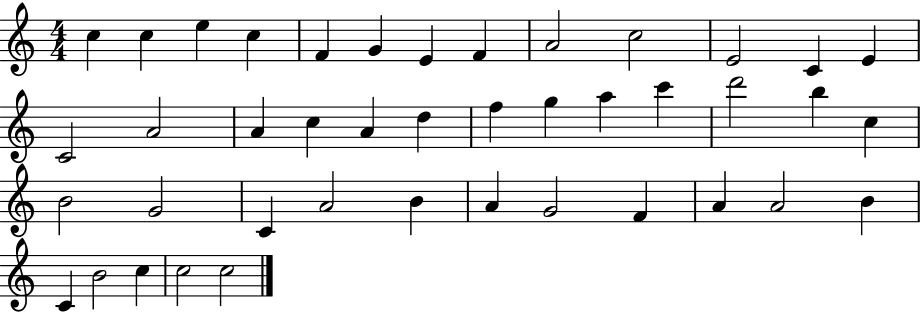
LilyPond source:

{
  \clef treble
  \numericTimeSignature
  \time 4/4
  \key c \major
  c''4 c''4 e''4 c''4 | f'4 g'4 e'4 f'4 | a'2 c''2 | e'2 c'4 e'4 | \break c'2 a'2 | a'4 c''4 a'4 d''4 | f''4 g''4 a''4 c'''4 | d'''2 b''4 c''4 | \break b'2 g'2 | c'4 a'2 b'4 | a'4 g'2 f'4 | a'4 a'2 b'4 | \break c'4 b'2 c''4 | c''2 c''2 | \bar "|."
}